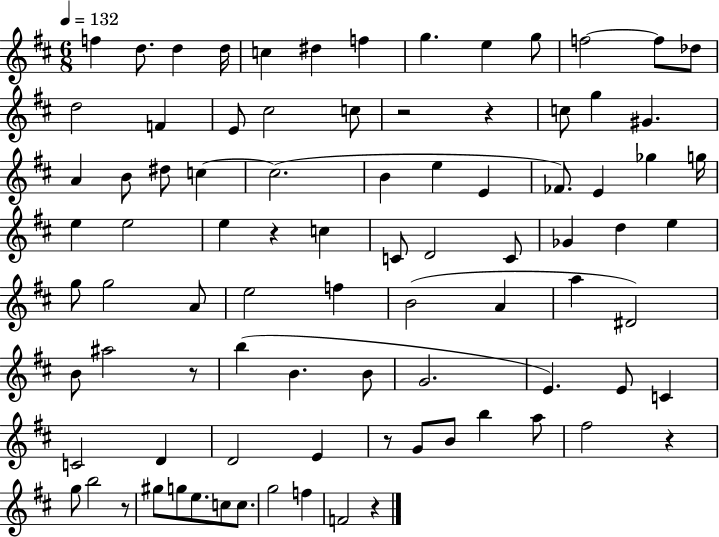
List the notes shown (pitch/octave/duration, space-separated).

F5/q D5/e. D5/q D5/s C5/q D#5/q F5/q G5/q. E5/q G5/e F5/h F5/e Db5/e D5/h F4/q E4/e C#5/h C5/e R/h R/q C5/e G5/q G#4/q. A4/q B4/e D#5/e C5/q C5/h. B4/q E5/q E4/q Fb4/e. E4/q Gb5/q G5/s E5/q E5/h E5/q R/q C5/q C4/e D4/h C4/e Gb4/q D5/q E5/q G5/e G5/h A4/e E5/h F5/q B4/h A4/q A5/q D#4/h B4/e A#5/h R/e B5/q B4/q. B4/e G4/h. E4/q. E4/e C4/q C4/h D4/q D4/h E4/q R/e G4/e B4/e B5/q A5/e F#5/h R/q G5/e B5/h R/e G#5/e G5/e E5/e. C5/e C5/e. G5/h F5/q F4/h R/q